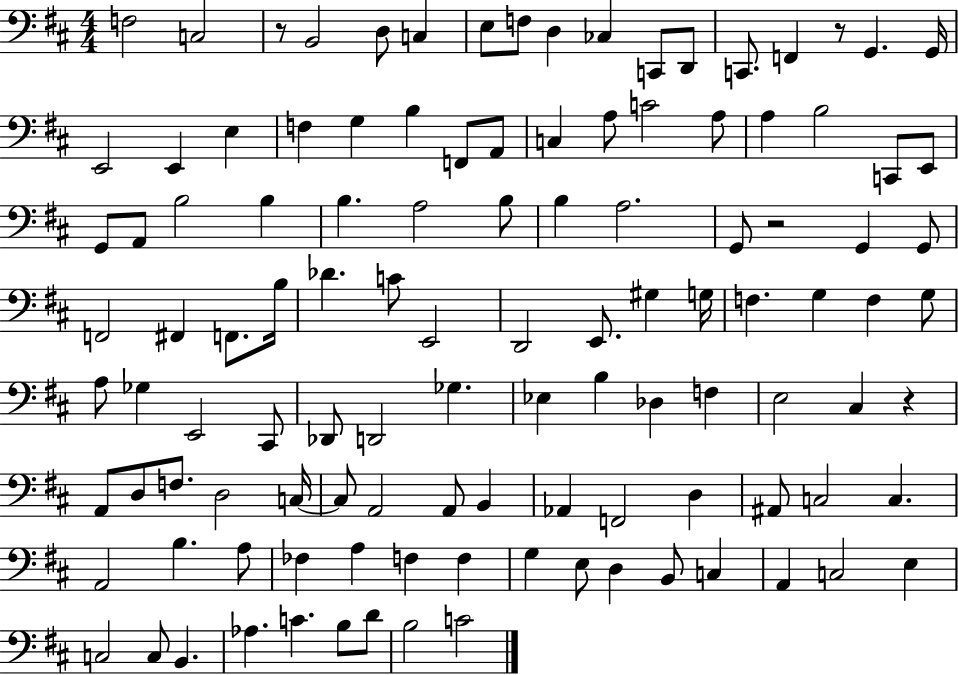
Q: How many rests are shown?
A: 4